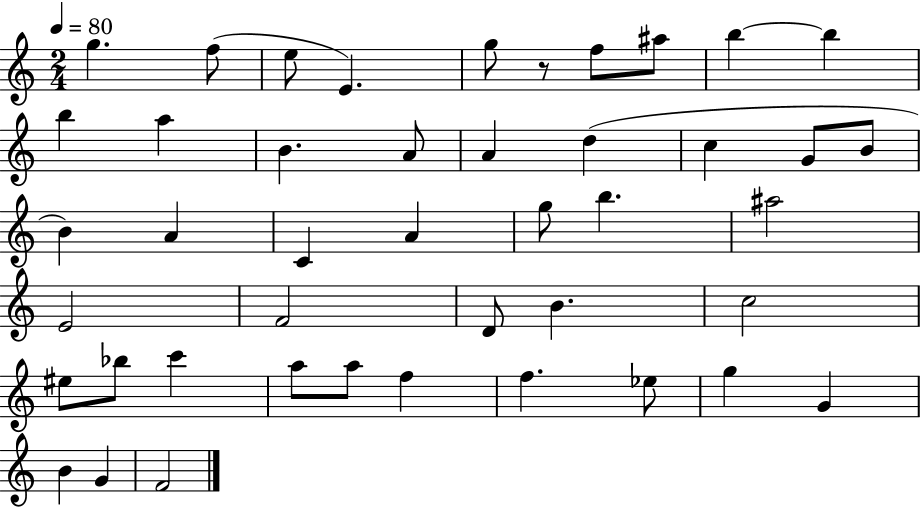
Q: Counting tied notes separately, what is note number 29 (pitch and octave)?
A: B4